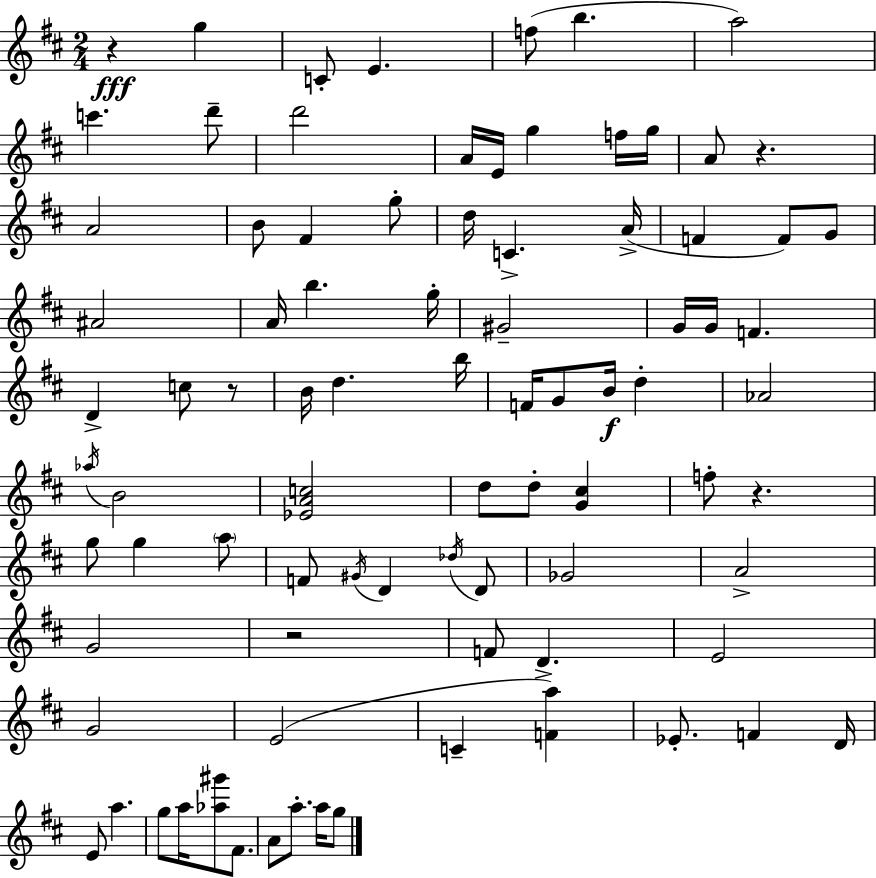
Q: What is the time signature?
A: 2/4